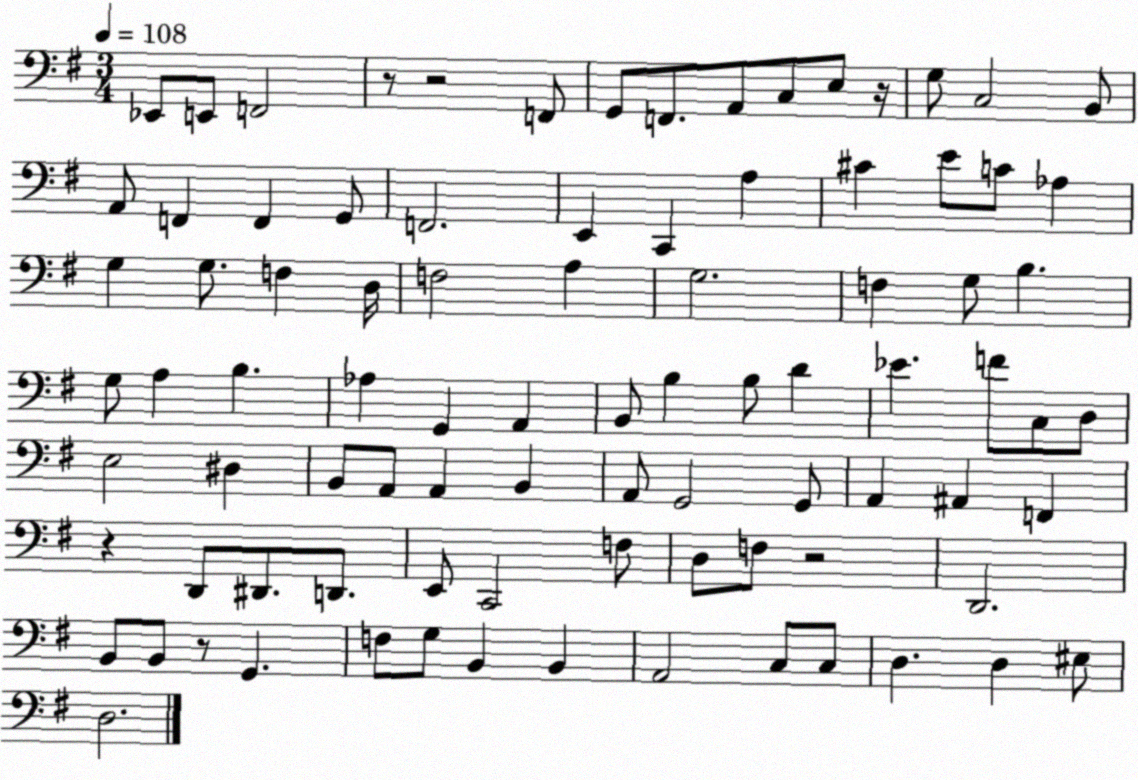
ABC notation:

X:1
T:
M:3/4
L:1/8
Q:1/4=108
K:G clef=bass
_E,, =E,, =F,,4 | z z4 =F,, | G,, =F,,3/2 A,, C, E, z/2 | G, C,4 B,, |
A,, =F,,2 =F,,2 G,, | =F,,6 | E,,2 C,,2 A,2 | ^C2 E =C _A,2 |
G,2 G,3/2 =F,2 D,/2 | =F,4 A,2 | G,6 | =F,2 G, B,3 |
G, A,2 B,3 | _A,2 G,,2 =A,,2 | B,, B,2 B, D2 | _E3 =F C, D, |
E,4 ^D,2 | B,, A,, A,,2 B,,2 | A,, G,,4 G,, | A,,2 ^A,,2 =F,,2 |
z2 D,, ^D,,3/2 =D,,3/2 | E,, C,,4 =F, | D, =F, z4 | D,,6 |
B,, B,, z G,,3 | =F, G, B,,2 B,,2 | A,,4 C, C, | D,3 D,2 ^E, |
D,6 |]